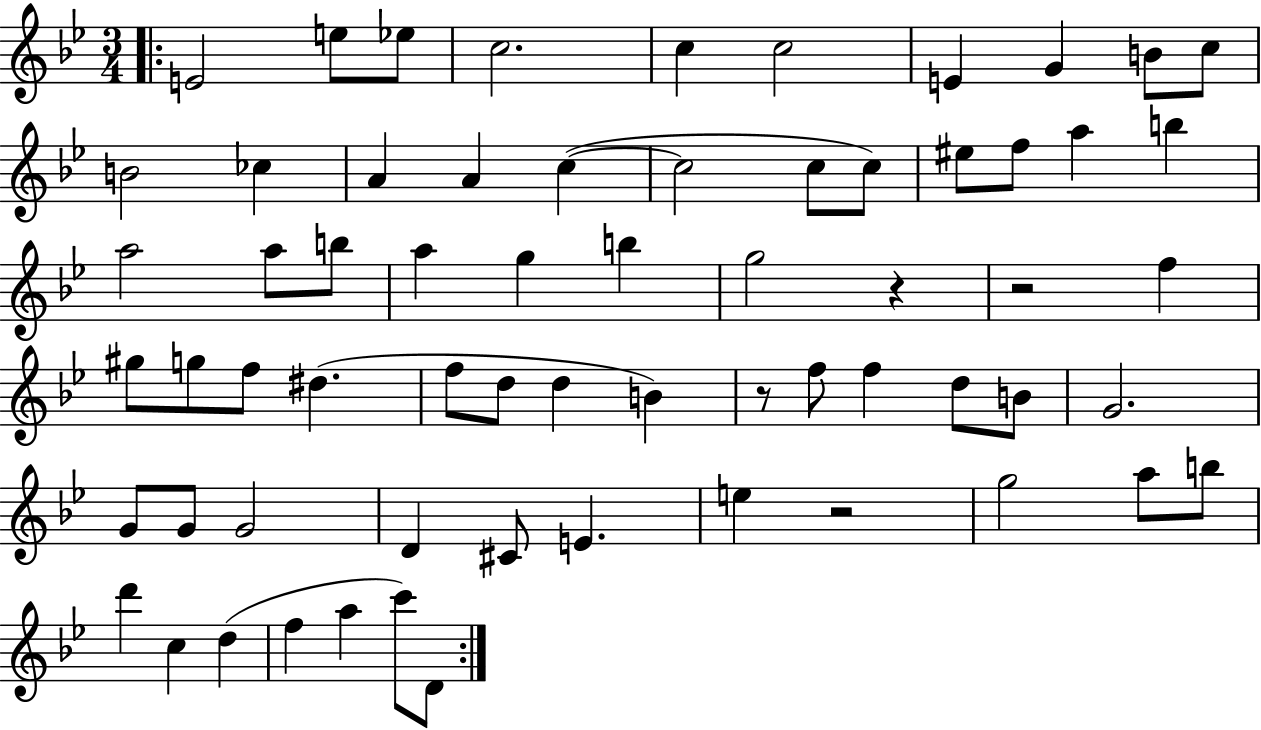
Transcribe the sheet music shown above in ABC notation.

X:1
T:
M:3/4
L:1/8
K:Bb
|: =E4 =e _e | c6 | c2 c4 | =E2 G2 =B c |
=B4 _c2 | A2 A2 (c2- | c4 c c) | ^e f a2 =b2 |
a4 a =b | a2 g2 =b2 | g4 z2 | z4 f2 |
^g =g f (^d3 | f d d2 =B2) | z f f2 d =B | G6 |
G G G4 | D2 ^C =E3 | =e2 z4 | g4 a =b |
d'2 c2 (d2 | f2 a2 c') D :|